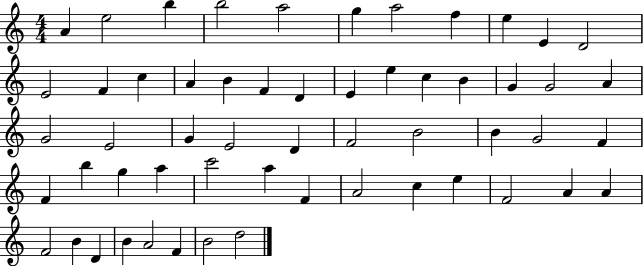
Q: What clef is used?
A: treble